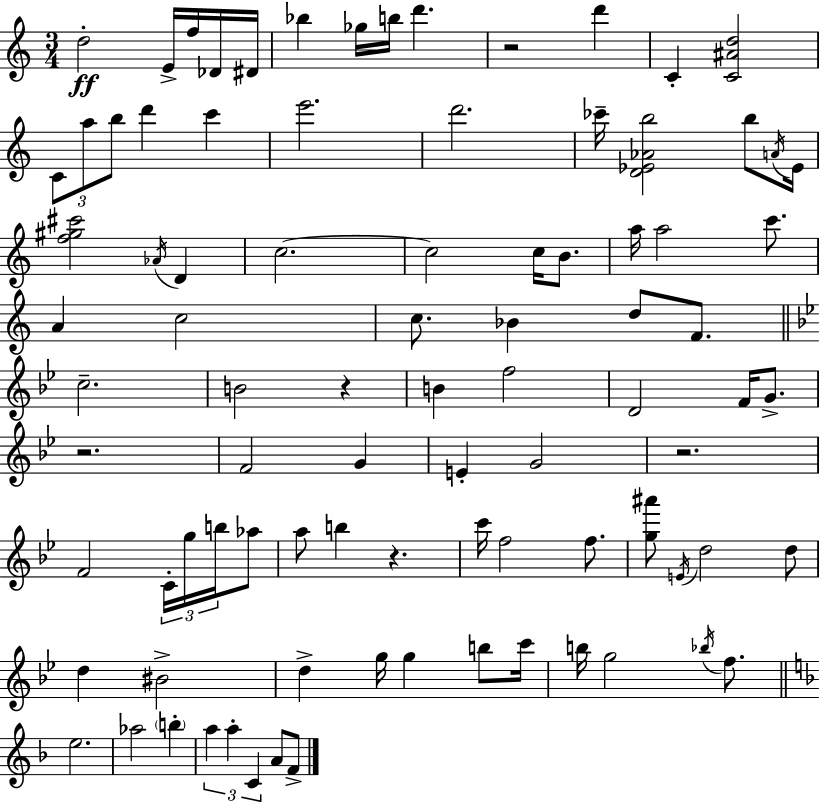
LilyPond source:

{
  \clef treble
  \numericTimeSignature
  \time 3/4
  \key c \major
  d''2-.\ff e'16-> f''16 des'16 dis'16 | bes''4 ges''16 b''16 d'''4. | r2 d'''4 | c'4-. <c' ais' d''>2 | \break \tuplet 3/2 { c'8 a''8 b''8 } d'''4 c'''4 | e'''2. | d'''2. | ces'''16-- <d' ees' aes' b''>2 b''8 \acciaccatura { a'16 } ees'16 | \break <f'' gis'' cis'''>2 \acciaccatura { aes'16 } d'4 | c''2.~ | c''2 c''16 b'8. | a''16 a''2 c'''8. | \break a'4 c''2 | c''8. bes'4 d''8 f'8. | \bar "||" \break \key bes \major c''2.-- | b'2 r4 | b'4 f''2 | d'2 f'16 g'8.-> | \break r2. | f'2 g'4 | e'4-. g'2 | r2. | \break f'2 \tuplet 3/2 { c'16-. g''16 b''16 } aes''8 | a''8 b''4 r4. | c'''16 f''2 f''8. | <g'' ais'''>8 \acciaccatura { e'16 } d''2 d''8 | \break d''4 bis'2-> | d''4-> g''16 g''4 b''8 c'''16 | b''16 g''2 \acciaccatura { bes''16 } f''8. | \bar "||" \break \key f \major e''2. | aes''2 \parenthesize b''4-. | \tuplet 3/2 { a''4 a''4-. c'4 } a'8 f'8-> | \bar "|."
}